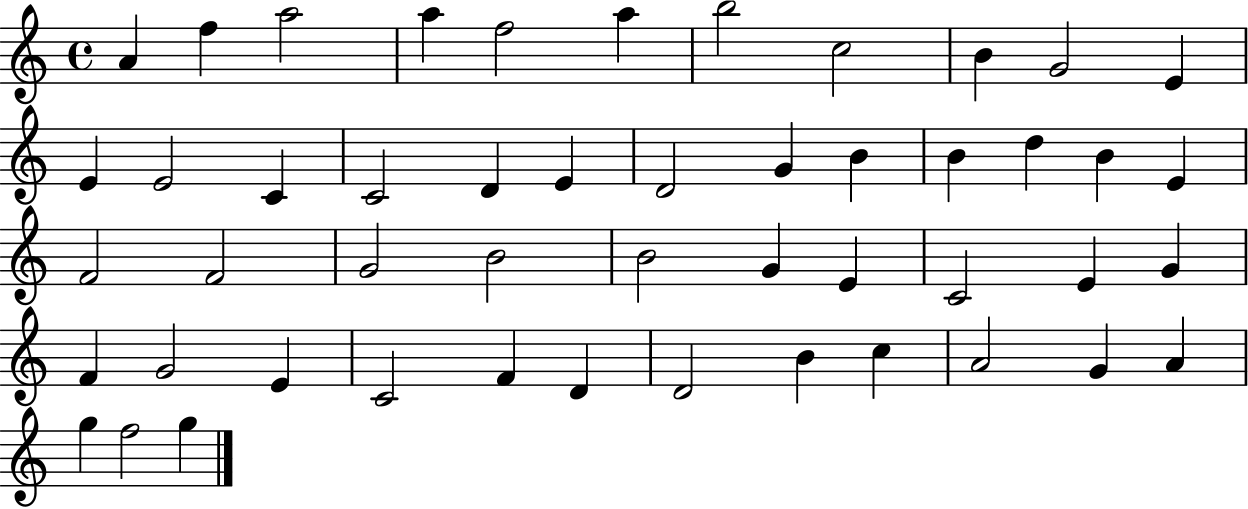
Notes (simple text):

A4/q F5/q A5/h A5/q F5/h A5/q B5/h C5/h B4/q G4/h E4/q E4/q E4/h C4/q C4/h D4/q E4/q D4/h G4/q B4/q B4/q D5/q B4/q E4/q F4/h F4/h G4/h B4/h B4/h G4/q E4/q C4/h E4/q G4/q F4/q G4/h E4/q C4/h F4/q D4/q D4/h B4/q C5/q A4/h G4/q A4/q G5/q F5/h G5/q